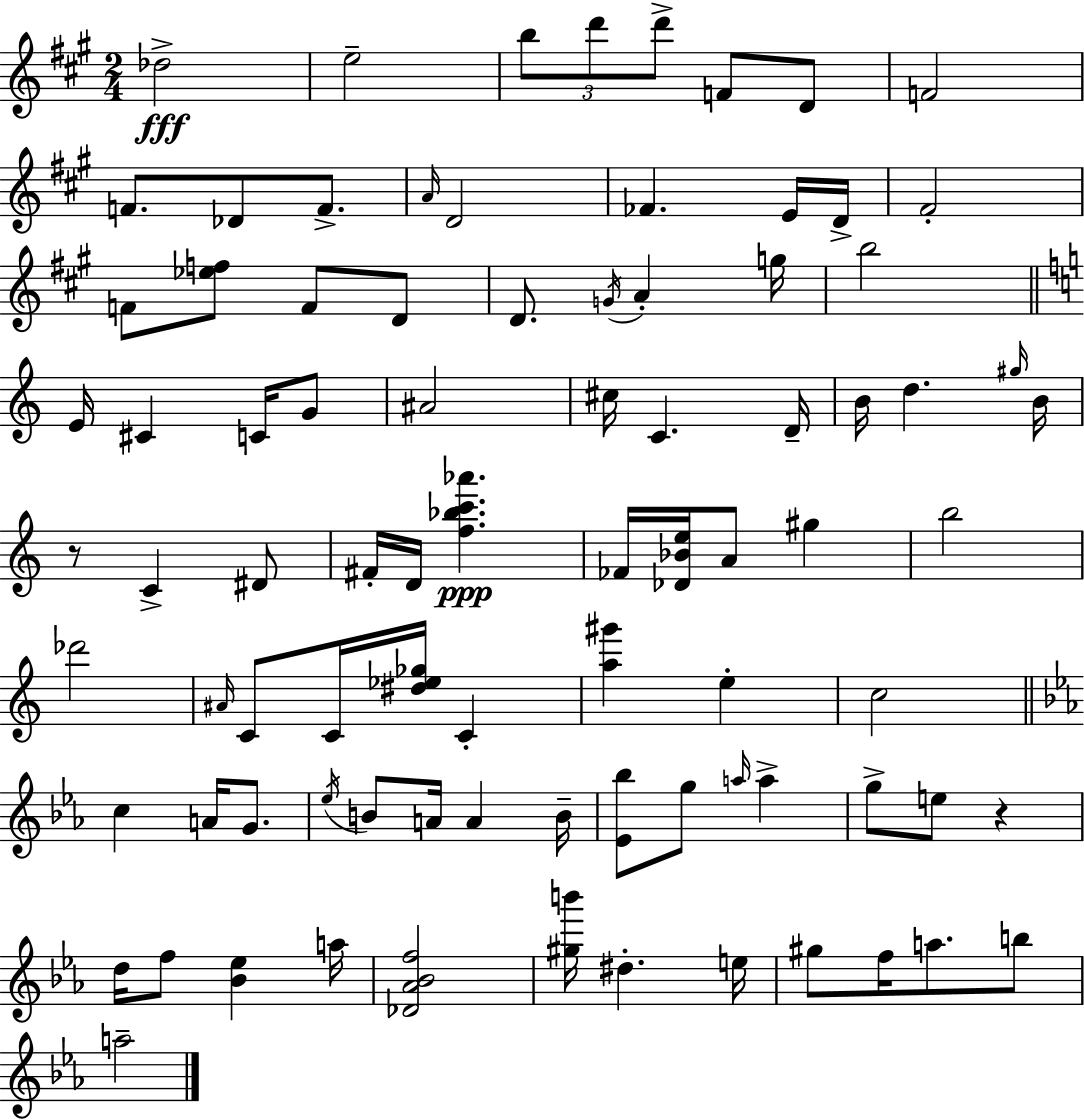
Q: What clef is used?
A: treble